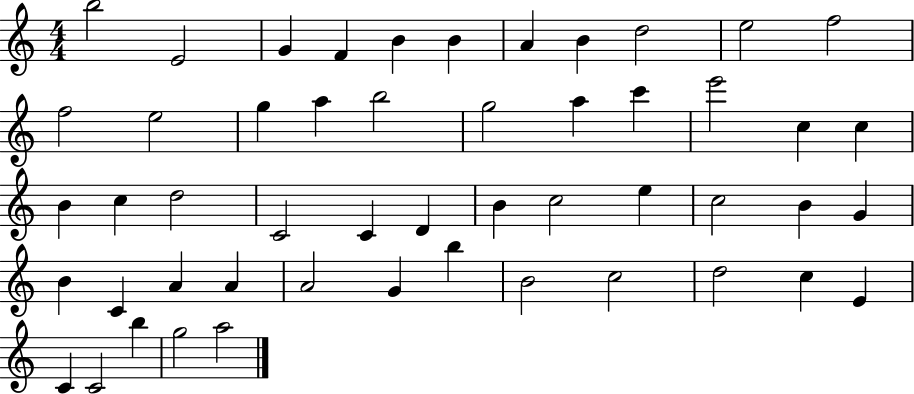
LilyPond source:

{
  \clef treble
  \numericTimeSignature
  \time 4/4
  \key c \major
  b''2 e'2 | g'4 f'4 b'4 b'4 | a'4 b'4 d''2 | e''2 f''2 | \break f''2 e''2 | g''4 a''4 b''2 | g''2 a''4 c'''4 | e'''2 c''4 c''4 | \break b'4 c''4 d''2 | c'2 c'4 d'4 | b'4 c''2 e''4 | c''2 b'4 g'4 | \break b'4 c'4 a'4 a'4 | a'2 g'4 b''4 | b'2 c''2 | d''2 c''4 e'4 | \break c'4 c'2 b''4 | g''2 a''2 | \bar "|."
}